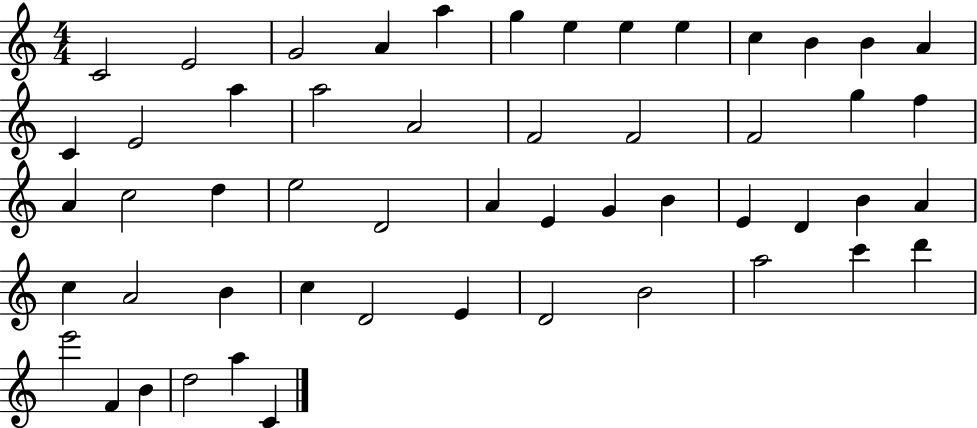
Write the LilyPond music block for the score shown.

{
  \clef treble
  \numericTimeSignature
  \time 4/4
  \key c \major
  c'2 e'2 | g'2 a'4 a''4 | g''4 e''4 e''4 e''4 | c''4 b'4 b'4 a'4 | \break c'4 e'2 a''4 | a''2 a'2 | f'2 f'2 | f'2 g''4 f''4 | \break a'4 c''2 d''4 | e''2 d'2 | a'4 e'4 g'4 b'4 | e'4 d'4 b'4 a'4 | \break c''4 a'2 b'4 | c''4 d'2 e'4 | d'2 b'2 | a''2 c'''4 d'''4 | \break e'''2 f'4 b'4 | d''2 a''4 c'4 | \bar "|."
}